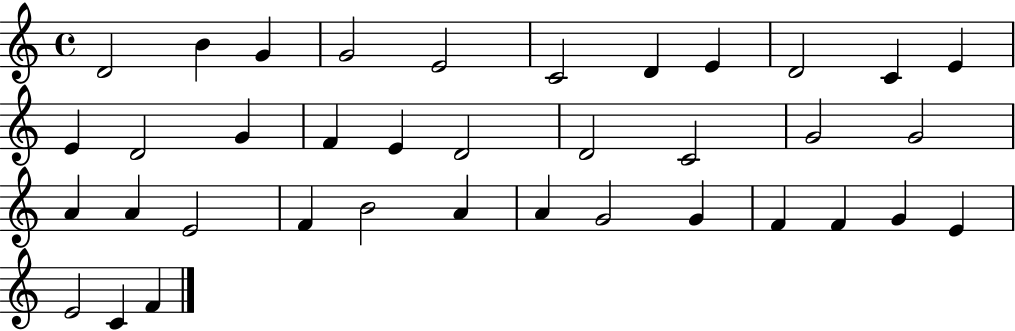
X:1
T:
M:C
L:1/8
K:C
D4 B2 G2 | G4 E4 | C4 D2 E2 | D4 C2 E2 |
E2 D4 G2 | F2 E2 D4 | D4 C4 | G4 G4 |
A2 A2 E4 | F2 B4 A2 | A2 G4 G2 | F2 F2 G2 E2 |
E4 C2 F2 |]